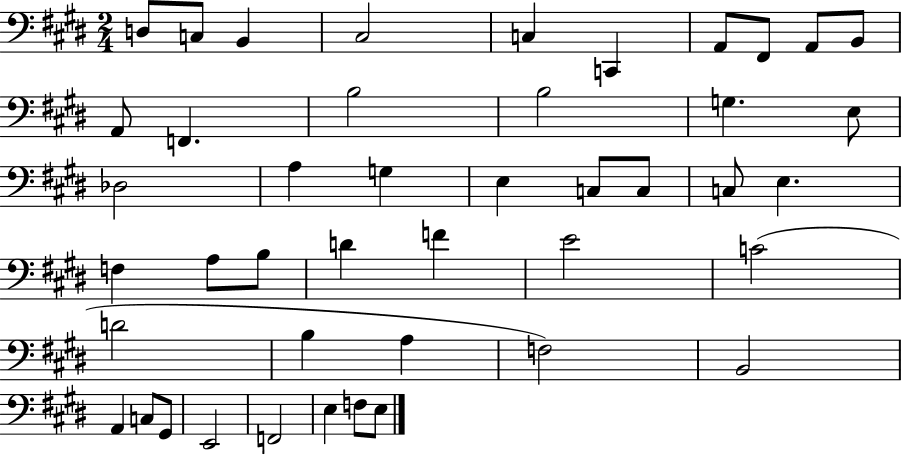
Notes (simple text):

D3/e C3/e B2/q C#3/h C3/q C2/q A2/e F#2/e A2/e B2/e A2/e F2/q. B3/h B3/h G3/q. E3/e Db3/h A3/q G3/q E3/q C3/e C3/e C3/e E3/q. F3/q A3/e B3/e D4/q F4/q E4/h C4/h D4/h B3/q A3/q F3/h B2/h A2/q C3/e G#2/e E2/h F2/h E3/q F3/e E3/e